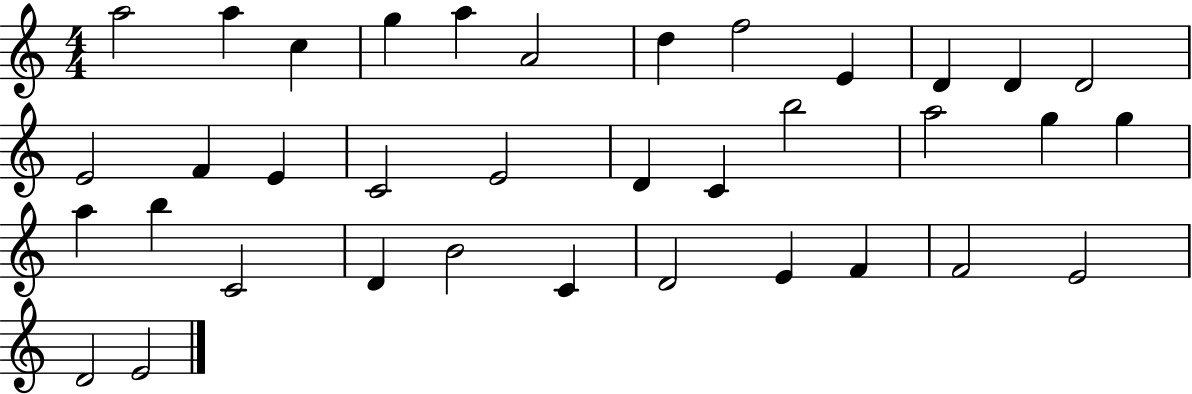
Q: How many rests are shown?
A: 0